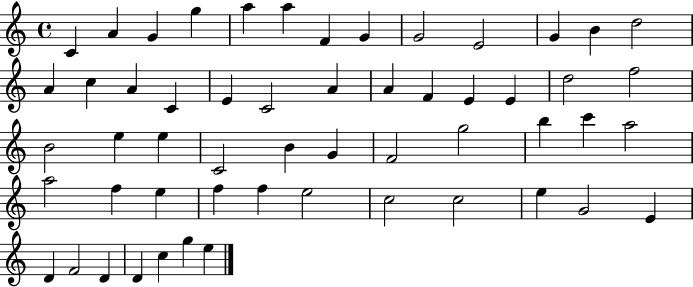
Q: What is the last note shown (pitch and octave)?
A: E5